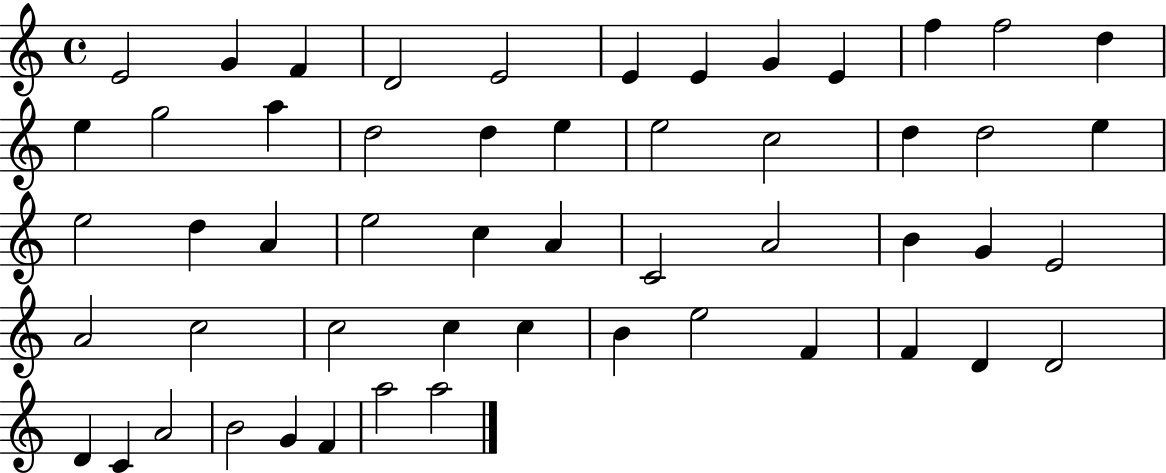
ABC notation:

X:1
T:
M:C
L:1/8
K:C
E4 G2 F2 | D4 E4 | E2 E2 G2 E2 | f2 f4 d2 |
e2 g4 a2 | d4 d2 e2 | e4 c4 | d2 d4 e2 |
e4 d2 A2 | e4 c2 A2 | C4 A4 | B2 G2 E4 |
A4 c4 | c4 c2 c2 | B2 e4 F2 | F2 D2 D4 |
D2 C2 A4 | B4 G2 F2 | a4 a4 |]